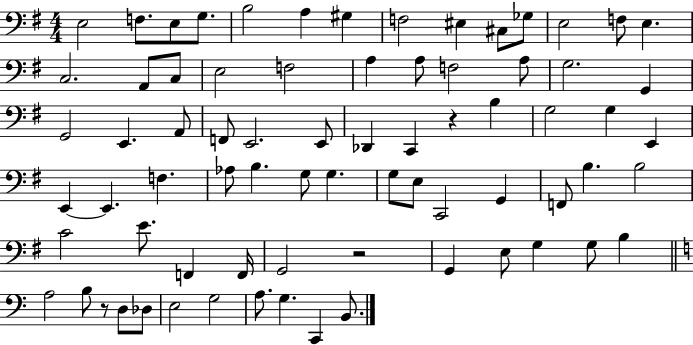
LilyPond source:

{
  \clef bass
  \numericTimeSignature
  \time 4/4
  \key g \major
  e2 f8. e8 g8. | b2 a4 gis4 | f2 eis4 cis8 ges8 | e2 f8 e4. | \break c2. a,8 c8 | e2 f2 | a4 a8 f2 a8 | g2. g,4 | \break g,2 e,4. a,8 | f,8 e,2. e,8 | des,4 c,4 r4 b4 | g2 g4 e,4 | \break e,4~ e,4. f4. | aes8 b4. g8 g4. | g8 e8 c,2 g,4 | f,8 b4. b2 | \break c'2 e'8. f,4 f,16 | g,2 r2 | g,4 e8 g4 g8 b4 | \bar "||" \break \key c \major a2 b8 r8 d8 des8 | e2 g2 | a8. g4. c,4 b,8. | \bar "|."
}